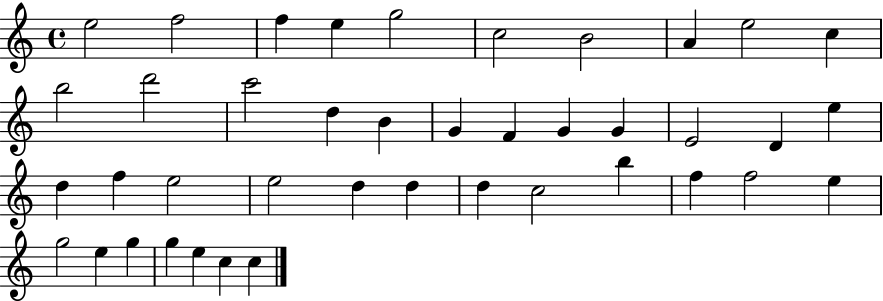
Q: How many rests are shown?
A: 0